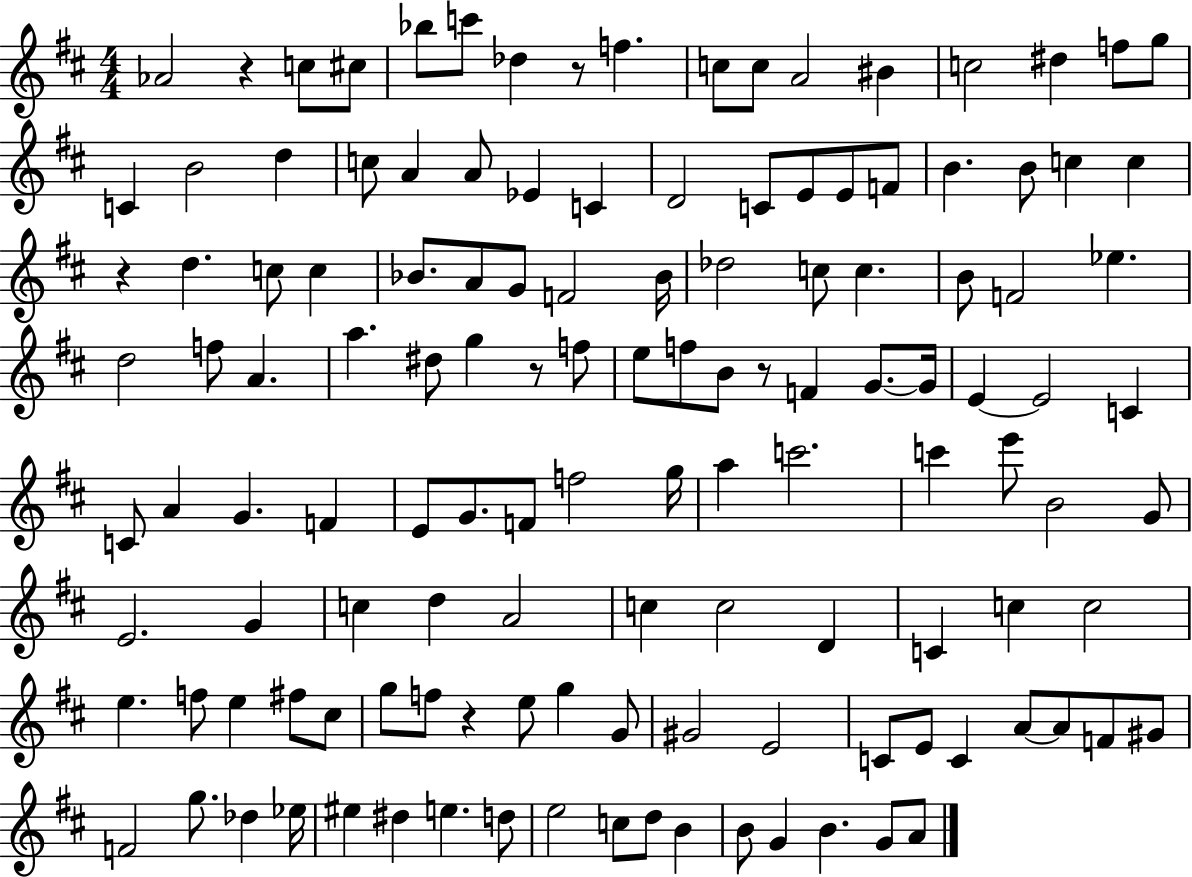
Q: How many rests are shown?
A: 6